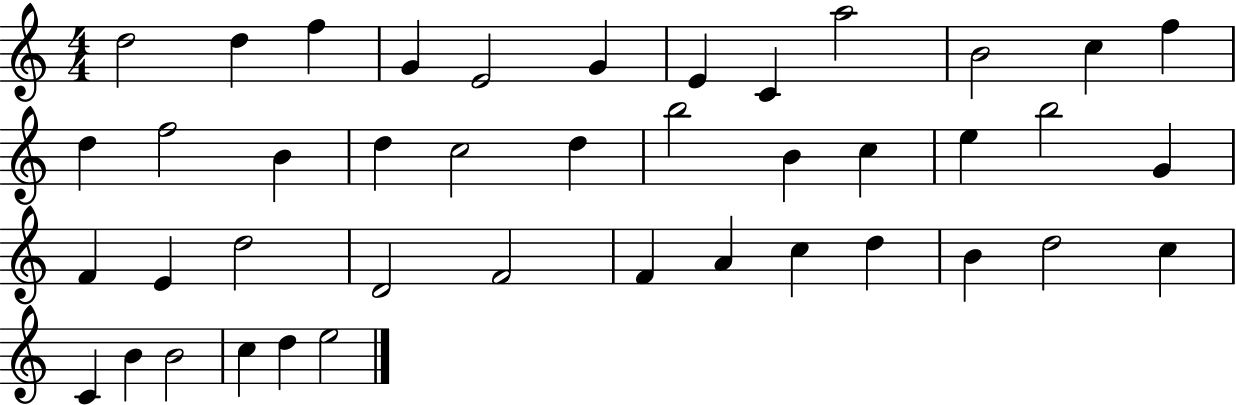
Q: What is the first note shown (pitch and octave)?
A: D5